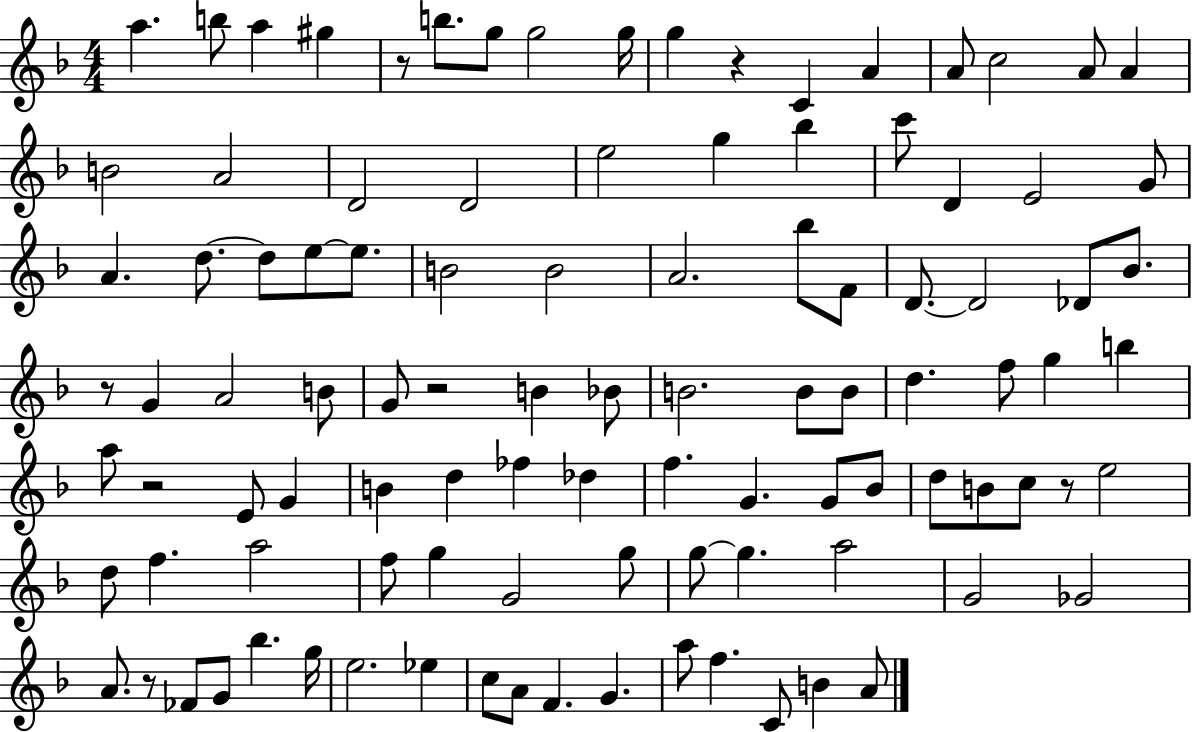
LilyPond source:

{
  \clef treble
  \numericTimeSignature
  \time 4/4
  \key f \major
  a''4. b''8 a''4 gis''4 | r8 b''8. g''8 g''2 g''16 | g''4 r4 c'4 a'4 | a'8 c''2 a'8 a'4 | \break b'2 a'2 | d'2 d'2 | e''2 g''4 bes''4 | c'''8 d'4 e'2 g'8 | \break a'4. d''8.~ d''8 e''8~ e''8. | b'2 b'2 | a'2. bes''8 f'8 | d'8.~ d'2 des'8 bes'8. | \break r8 g'4 a'2 b'8 | g'8 r2 b'4 bes'8 | b'2. b'8 b'8 | d''4. f''8 g''4 b''4 | \break a''8 r2 e'8 g'4 | b'4 d''4 fes''4 des''4 | f''4. g'4. g'8 bes'8 | d''8 b'8 c''8 r8 e''2 | \break d''8 f''4. a''2 | f''8 g''4 g'2 g''8 | g''8~ g''4. a''2 | g'2 ges'2 | \break a'8. r8 fes'8 g'8 bes''4. g''16 | e''2. ees''4 | c''8 a'8 f'4. g'4. | a''8 f''4. c'8 b'4 a'8 | \break \bar "|."
}